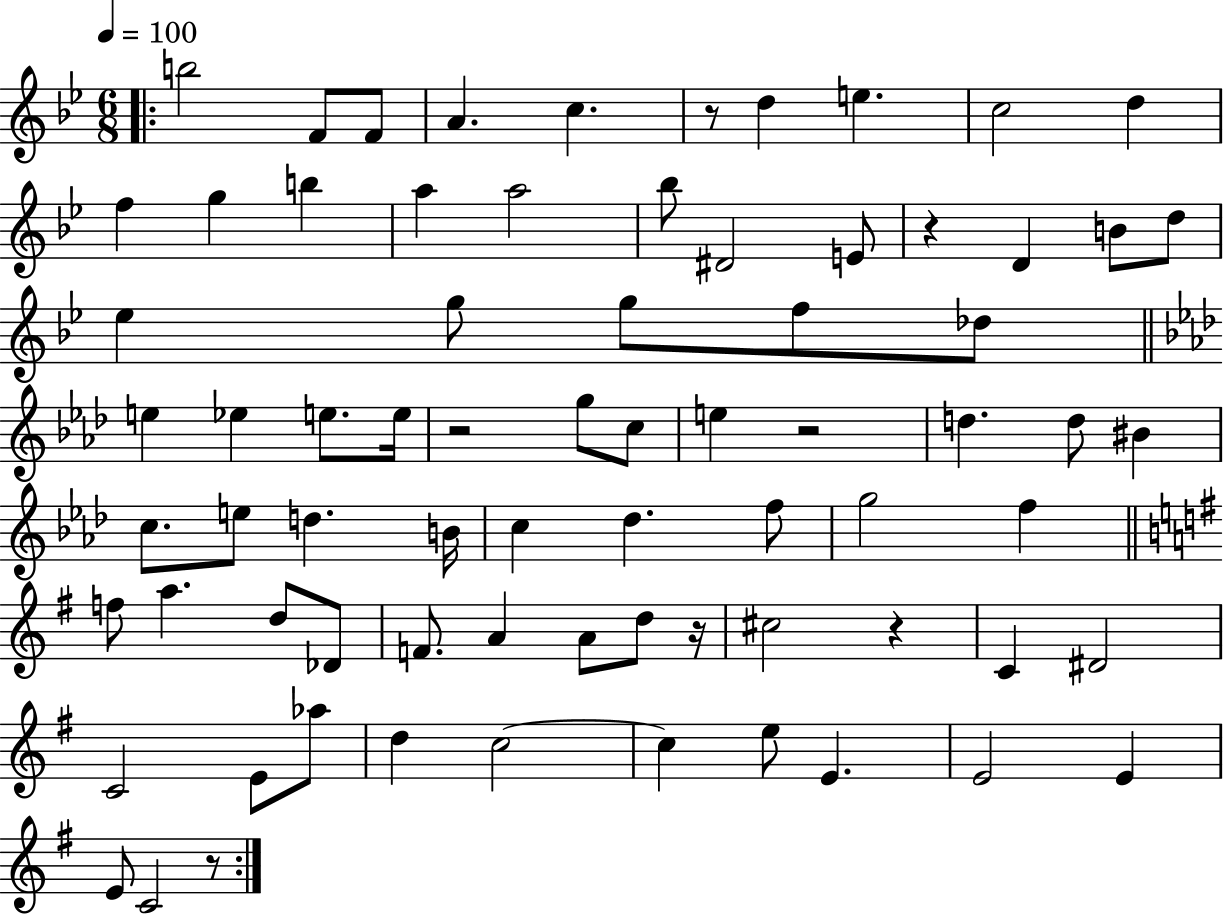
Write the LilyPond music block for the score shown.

{
  \clef treble
  \numericTimeSignature
  \time 6/8
  \key bes \major
  \tempo 4 = 100
  \repeat volta 2 { \bar ".|:" b''2 f'8 f'8 | a'4. c''4. | r8 d''4 e''4. | c''2 d''4 | \break f''4 g''4 b''4 | a''4 a''2 | bes''8 dis'2 e'8 | r4 d'4 b'8 d''8 | \break ees''4 g''8 g''8 f''8 des''8 | \bar "||" \break \key f \minor e''4 ees''4 e''8. e''16 | r2 g''8 c''8 | e''4 r2 | d''4. d''8 bis'4 | \break c''8. e''8 d''4. b'16 | c''4 des''4. f''8 | g''2 f''4 | \bar "||" \break \key e \minor f''8 a''4. d''8 des'8 | f'8. a'4 a'8 d''8 r16 | cis''2 r4 | c'4 dis'2 | \break c'2 e'8 aes''8 | d''4 c''2~ | c''4 e''8 e'4. | e'2 e'4 | \break e'8 c'2 r8 | }
}